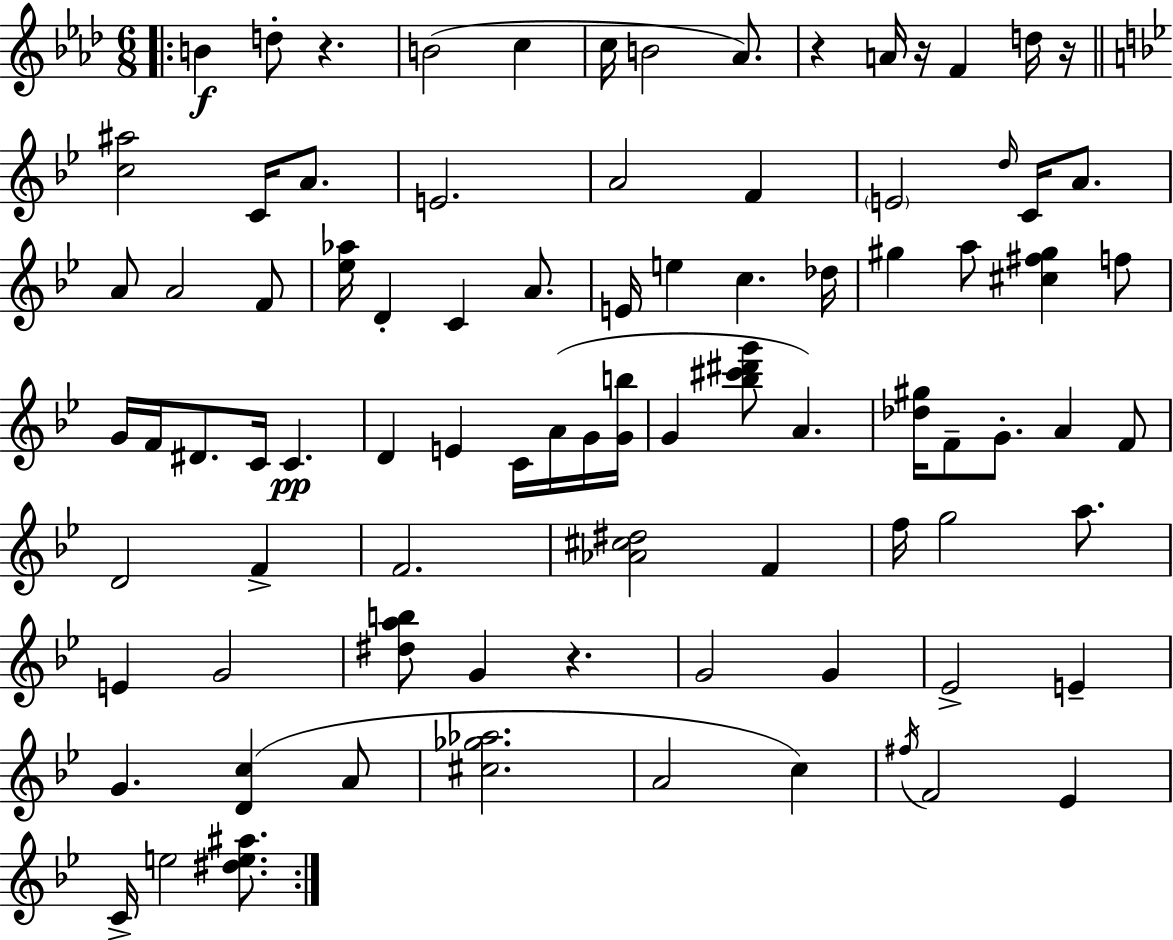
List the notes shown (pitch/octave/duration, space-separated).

B4/q D5/e R/q. B4/h C5/q C5/s B4/h Ab4/e. R/q A4/s R/s F4/q D5/s R/s [C5,A#5]/h C4/s A4/e. E4/h. A4/h F4/q E4/h {D5/s} C4/s A4/e. A4/e A4/h F4/e [Eb5,Ab5]/s D4/q C4/q A4/e. E4/s E5/q C5/q. Db5/s G#5/q A5/e [C#5,F#5,G#5]/q F5/e G4/s F4/s D#4/e. C4/s C4/q. D4/q E4/q C4/s A4/s G4/s [G4,B5]/s G4/q [Bb5,C#6,D#6,G6]/e A4/q. [Db5,G#5]/s F4/e G4/e. A4/q F4/e D4/h F4/q F4/h. [Ab4,C#5,D#5]/h F4/q F5/s G5/h A5/e. E4/q G4/h [D#5,A5,B5]/e G4/q R/q. G4/h G4/q Eb4/h E4/q G4/q. [D4,C5]/q A4/e [C#5,Gb5,Ab5]/h. A4/h C5/q {F#5/s} F4/h Eb4/q C4/s E5/h [D#5,E5,A#5]/e.